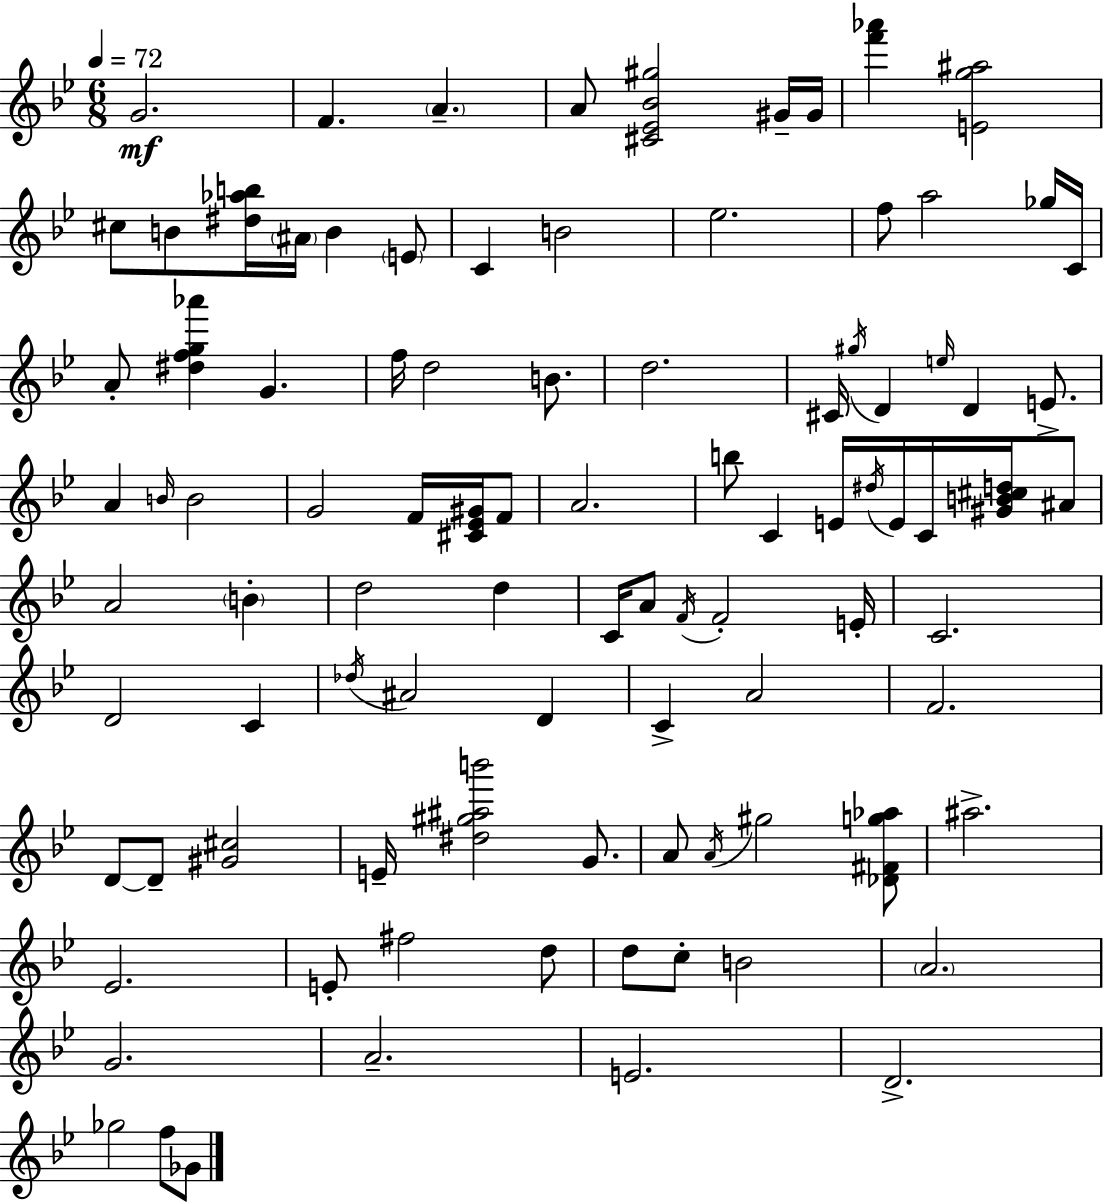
G4/h. F4/q. A4/q. A4/e [C#4,Eb4,Bb4,G#5]/h G#4/s G#4/s [F6,Ab6]/q [E4,G5,A#5]/h C#5/e B4/e [D#5,Ab5,B5]/s A#4/s B4/q E4/e C4/q B4/h Eb5/h. F5/e A5/h Gb5/s C4/s A4/e [D#5,F5,G5,Ab6]/q G4/q. F5/s D5/h B4/e. D5/h. C#4/s {G#5/s} D4/q {E5/s} D4/q E4/e. A4/q {B4/s} B4/h G4/h F4/s [C#4,Eb4,G#4]/s F4/e A4/h. B5/e C4/q E4/s {D#5/s} E4/s C4/s [G#4,B4,C#5,D5]/s A#4/e A4/h B4/q D5/h D5/q C4/s A4/e {F4/s} F4/h E4/s C4/h. D4/h C4/q {Db5/s} A#4/h D4/q C4/q A4/h F4/h. D4/e D4/e [G#4,C#5]/h E4/s [D#5,G#5,A#5,B6]/h G4/e. A4/e {A4/s} G#5/h [Db4,F#4,G5,Ab5]/e A#5/h. Eb4/h. E4/e F#5/h D5/e D5/e C5/e B4/h A4/h. G4/h. A4/h. E4/h. D4/h. Gb5/h F5/e Gb4/e